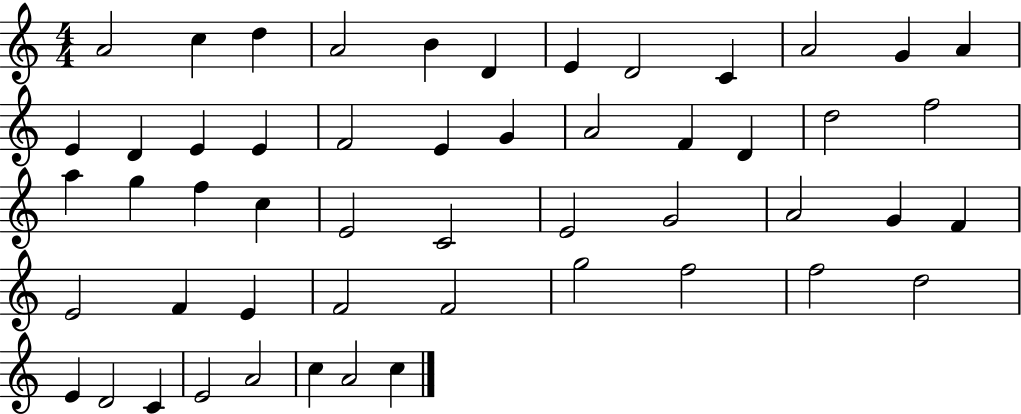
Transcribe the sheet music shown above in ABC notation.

X:1
T:
M:4/4
L:1/8
K:C
A4 c2 d2 | A4 B2 D2 | E2 D4 C2 | A4 G2 A2 |
E2 D2 E2 E2 | F4 E2 G2 | A4 F2 D2 | d4 f4 |
a2 g2 f2 c2 | E4 C4 | E4 G4 | A4 G2 F2 |
E4 F2 E2 | F4 F4 | g4 f4 | f4 d4 |
E2 D4 C2 | E4 A4 | c2 A4 c2 |]